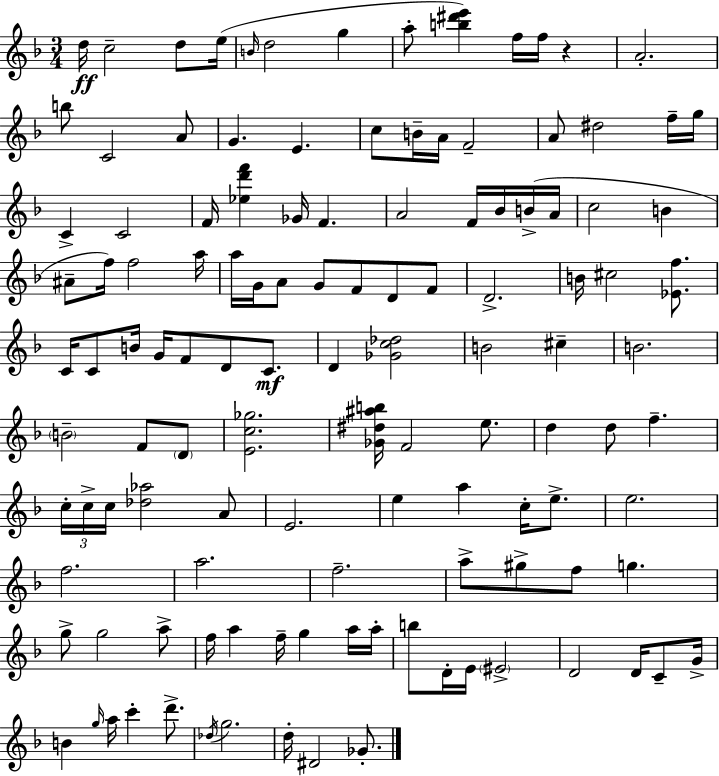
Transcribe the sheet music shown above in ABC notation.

X:1
T:
M:3/4
L:1/8
K:F
!ff!d/2 !tenuto!c4 d (e/2 | {=B/2} d4 g2 | .a [=b^d'e']2) f/2 f/2 z2 | .A6 |
=b C4 A | G3 E3 | c !tenuto!=B/2 A/2 !tenuto!F4 | A ^d4 !tenuto!f/2 g/2 |
!accent!C2 C4 | F/2 [_ed'f']2 _G/2 F3 | A4 F/2 B/2 (!accent!=B/2 A/2 | c4 =B2 |
!tenuto!^A f/2) f4 =a/2 | a/2 G/2 A G F D F | !accent!D6 | =B/2 ^c4 [_Ef]3/2 |
C/2 C =B/2 G/2 F D !mf!C3/2 | D2 [_Gc_d]4 | =B4 !tenuto!^c2 | =B6 |
!tenuto!=B4 F D | [Ec_g]6 | [_G^d^a=b]/2 F4 e3/2 | d2 d !tenuto!f3 |
(3.c/2 !accent!c/2 c/2 [_d_a]4 =A | E6 | e2 a2 .c/2 !accent!e3/2 | e6 |
f6 | a6 | !tenuto!f6 | !accent!a !accent!^g f =g3 |
!accent!g g4 !accent!a | f/2 a2 !tenuto!f/2 g2 a/2 .a/2 | =b .D/2 E/2 !accent!^E4 | D4 D/2 !tenuto!C !accent!G/2 |
=B2 {g/2} a/2 .c'2 !accent!d'3/2 | {/_d/2} g6 | .d/2 ^D4 ._G3/2 |]